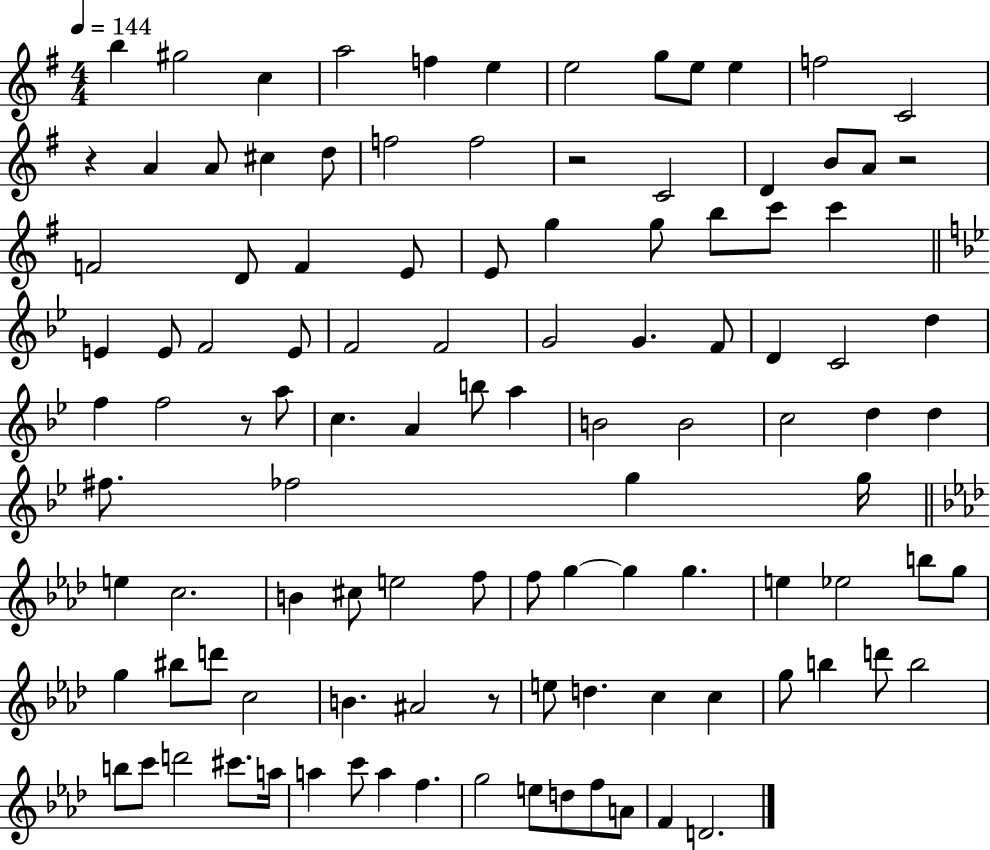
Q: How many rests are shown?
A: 5